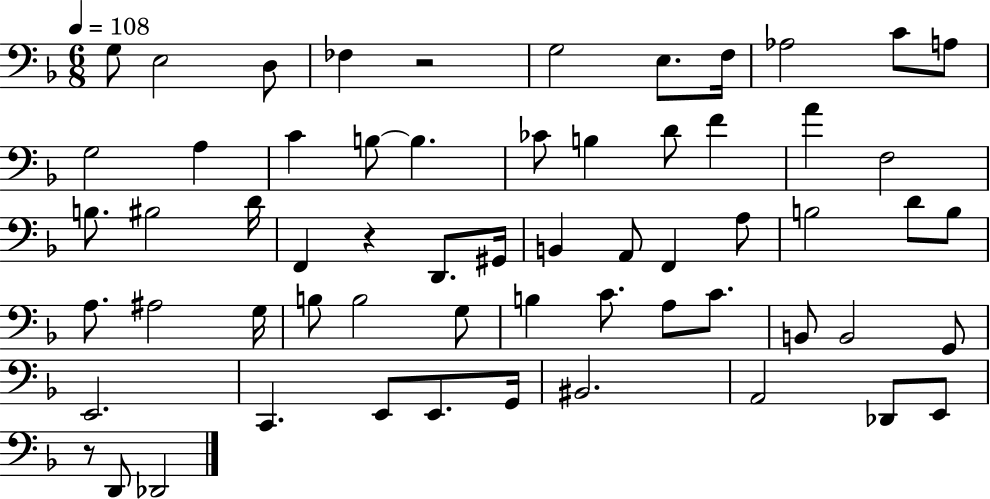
G3/e E3/h D3/e Fb3/q R/h G3/h E3/e. F3/s Ab3/h C4/e A3/e G3/h A3/q C4/q B3/e B3/q. Cb4/e B3/q D4/e F4/q A4/q F3/h B3/e. B#3/h D4/s F2/q R/q D2/e. G#2/s B2/q A2/e F2/q A3/e B3/h D4/e B3/e A3/e. A#3/h G3/s B3/e B3/h G3/e B3/q C4/e. A3/e C4/e. B2/e B2/h G2/e E2/h. C2/q. E2/e E2/e. G2/s B#2/h. A2/h Db2/e E2/e R/e D2/e Db2/h